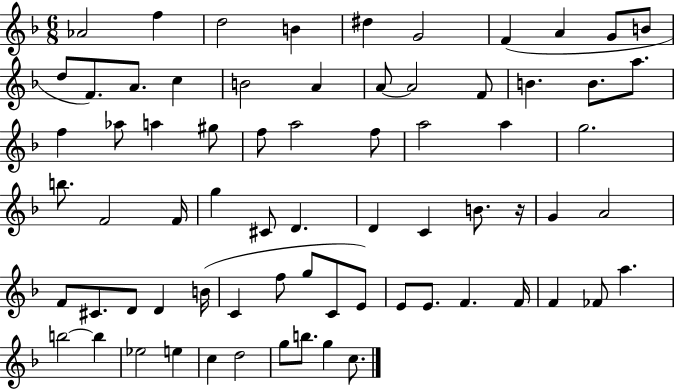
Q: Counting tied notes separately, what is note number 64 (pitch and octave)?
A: E5